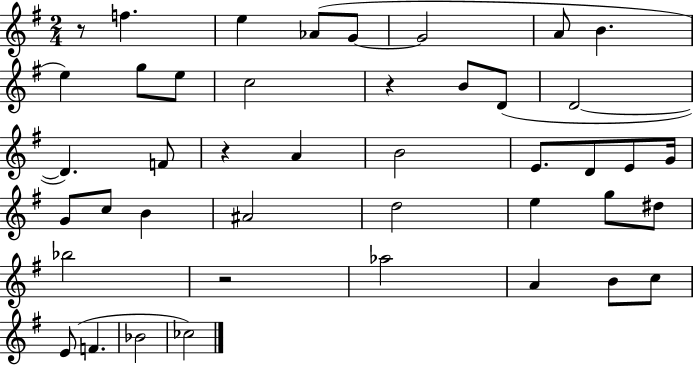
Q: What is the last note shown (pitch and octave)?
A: Cb5